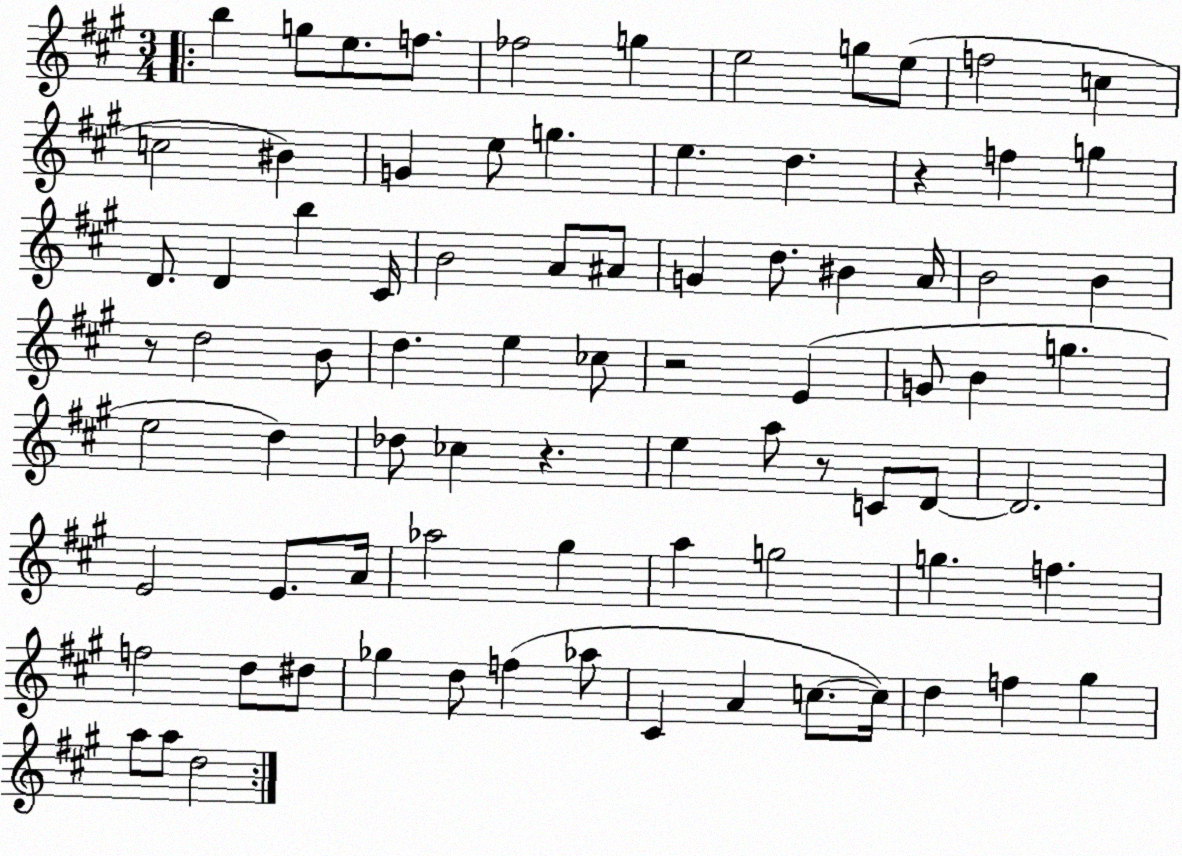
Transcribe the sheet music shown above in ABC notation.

X:1
T:
M:3/4
L:1/8
K:A
|: b2 =g e3/2 =f3/2 | _f4 =g2 | e4 =g (e | =f4 =c2 |
=c4 ^B2) | =G2 e =g3 | e3 d3 | z2 =f2 =g2 |
D3/2 D2 b2 C/2 | B4 A ^A | =G2 d3/2 ^B2 A/2 | B4 B2 |
z d4 B | d3 e2 _c | z4 (E2 | =G B2 =g3 |
e4 d2) | _d _c2 z3 | e2 a z =C D- | D6 |
E4 E3/2 A/2 | _a4 g2 | a2 =g4 | =g3 =f3 |
=f4 d ^d | _g2 d (=f2 _a | C2 A2 =c3/2- =c/2) | d2 =f2 g2 |
a a d4 :|